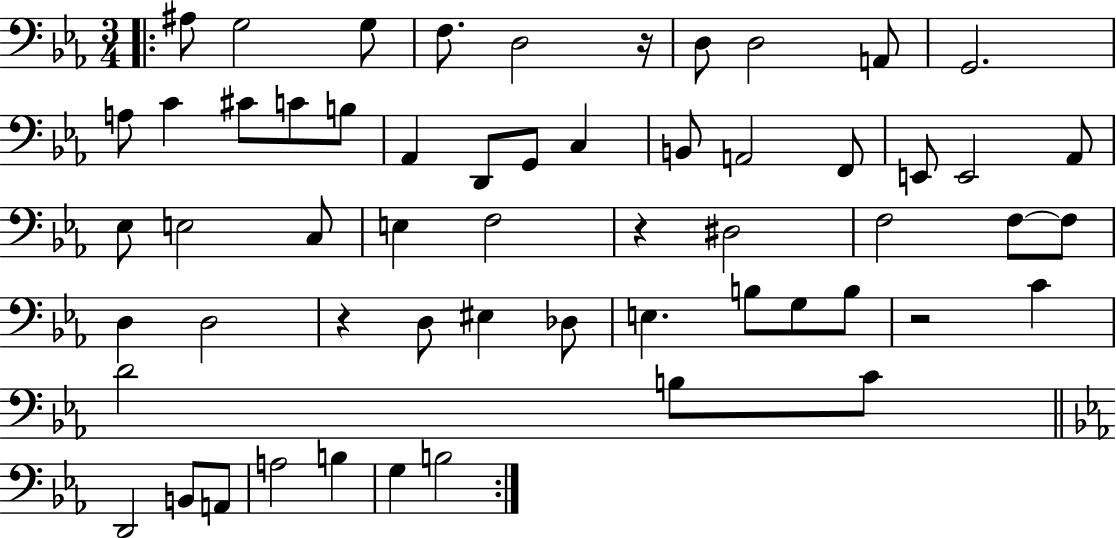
{
  \clef bass
  \numericTimeSignature
  \time 3/4
  \key ees \major
  \repeat volta 2 { \bar ".|:" ais8 g2 g8 | f8. d2 r16 | d8 d2 a,8 | g,2. | \break a8 c'4 cis'8 c'8 b8 | aes,4 d,8 g,8 c4 | b,8 a,2 f,8 | e,8 e,2 aes,8 | \break ees8 e2 c8 | e4 f2 | r4 dis2 | f2 f8~ f8 | \break d4 d2 | r4 d8 eis4 des8 | e4. b8 g8 b8 | r2 c'4 | \break d'2 b8 c'8 | \bar "||" \break \key ees \major d,2 b,8 a,8 | a2 b4 | g4 b2 | }
}